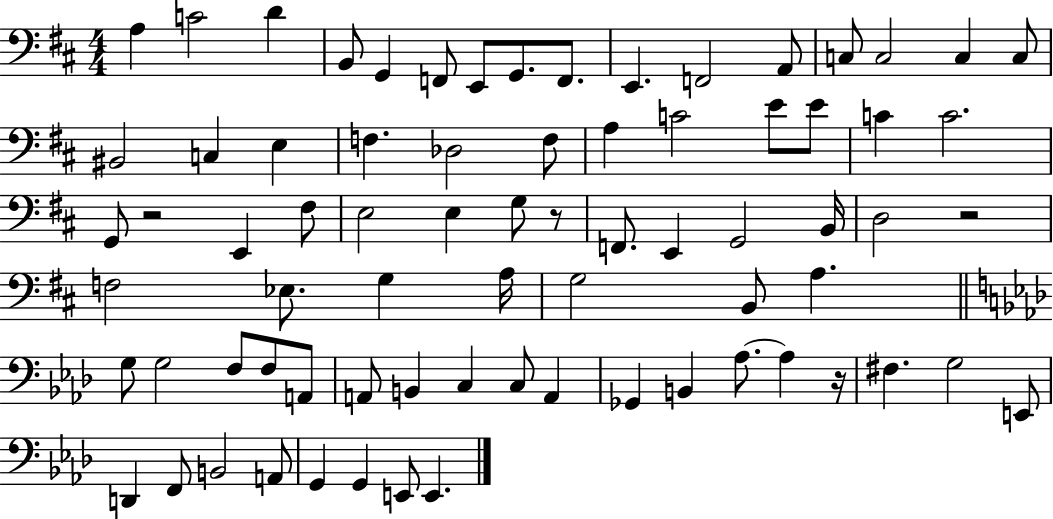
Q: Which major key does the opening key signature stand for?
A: D major